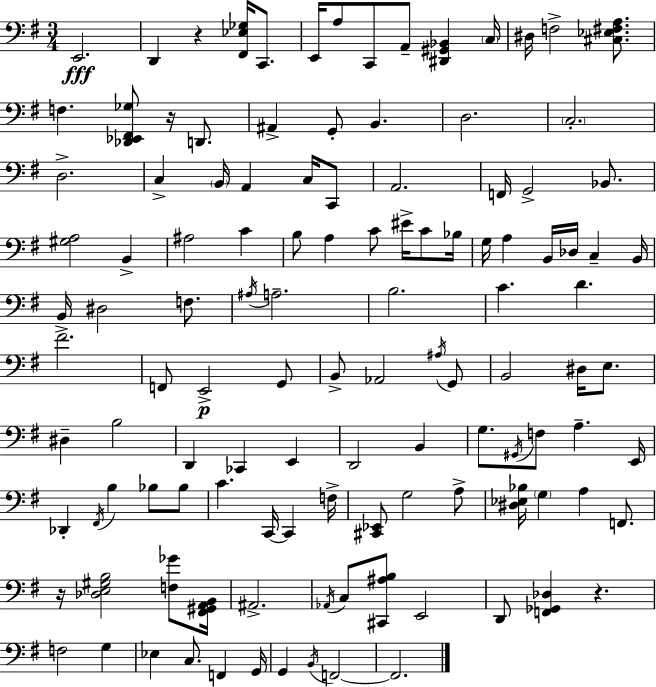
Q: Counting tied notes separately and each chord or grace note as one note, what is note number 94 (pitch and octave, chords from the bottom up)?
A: F2